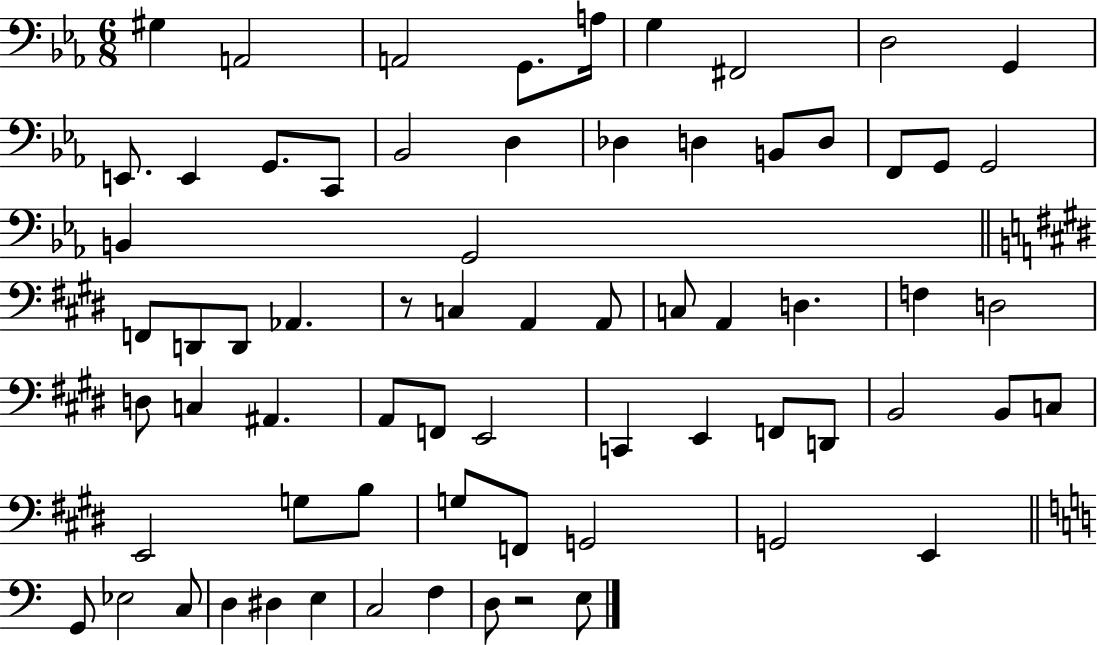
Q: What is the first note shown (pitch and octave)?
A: G#3